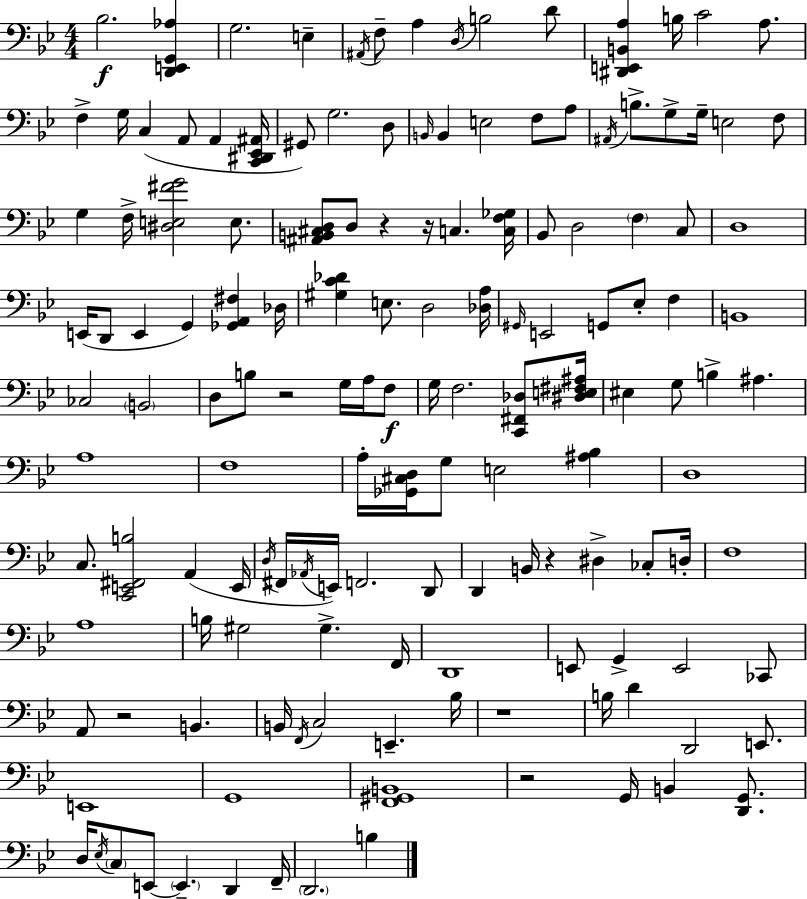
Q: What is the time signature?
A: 4/4